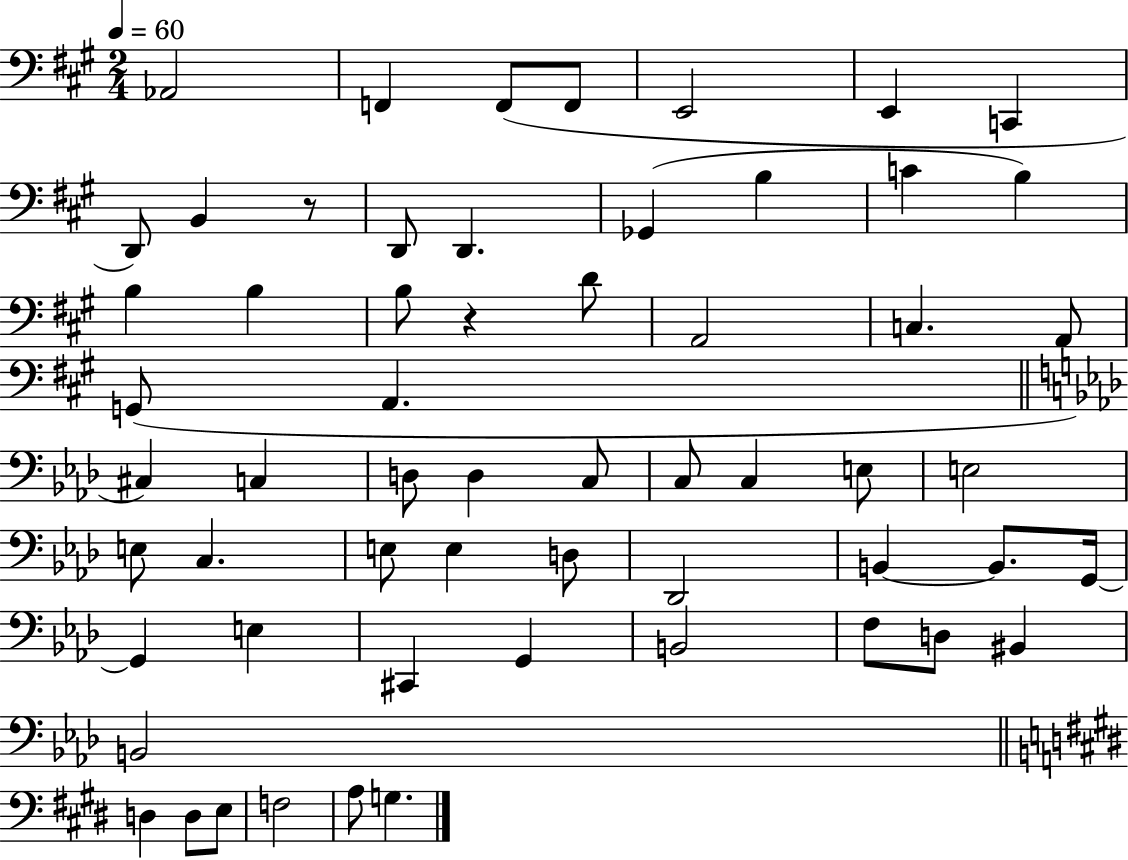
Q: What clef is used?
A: bass